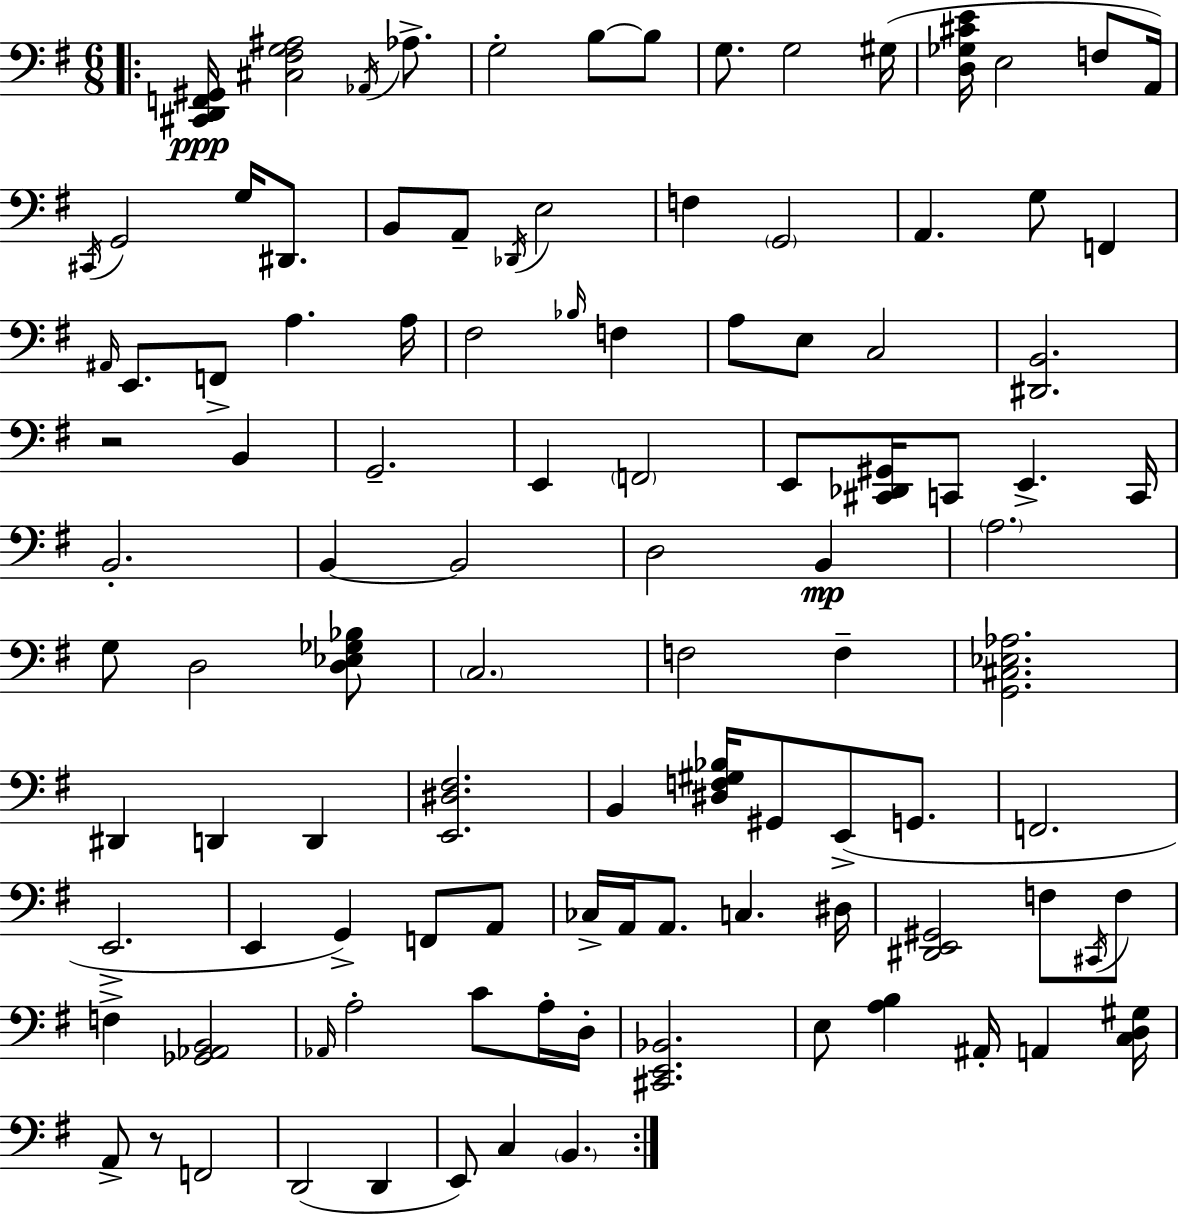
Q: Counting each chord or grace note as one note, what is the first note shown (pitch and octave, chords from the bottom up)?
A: [C#2,D2,F2,G#2]